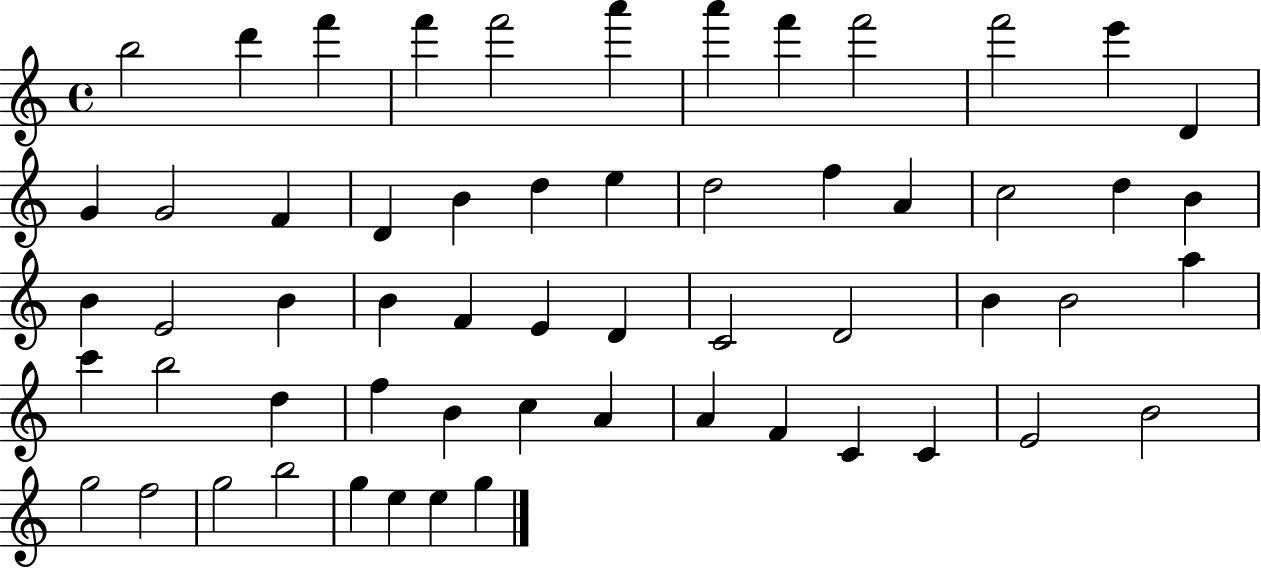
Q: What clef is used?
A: treble